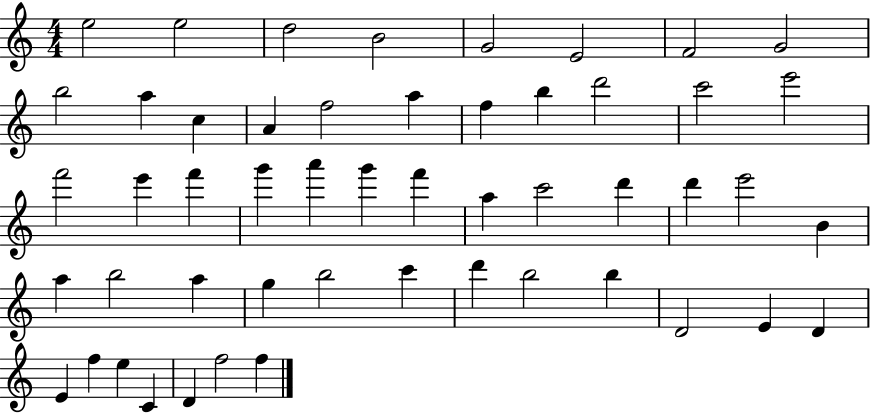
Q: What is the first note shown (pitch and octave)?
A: E5